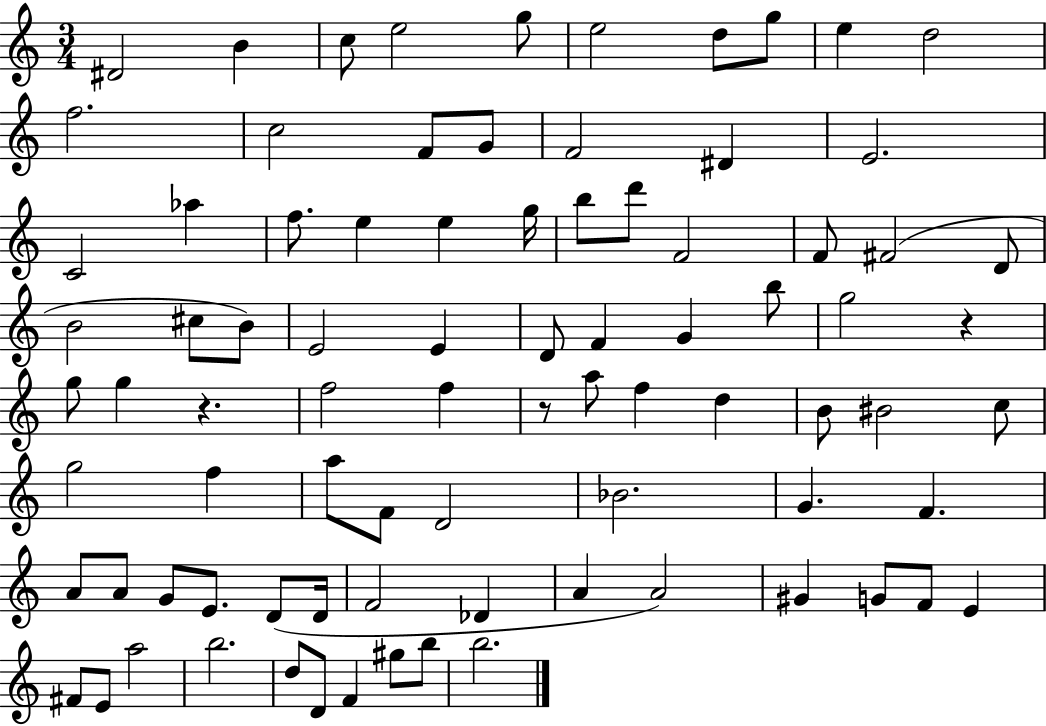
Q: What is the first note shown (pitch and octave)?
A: D#4